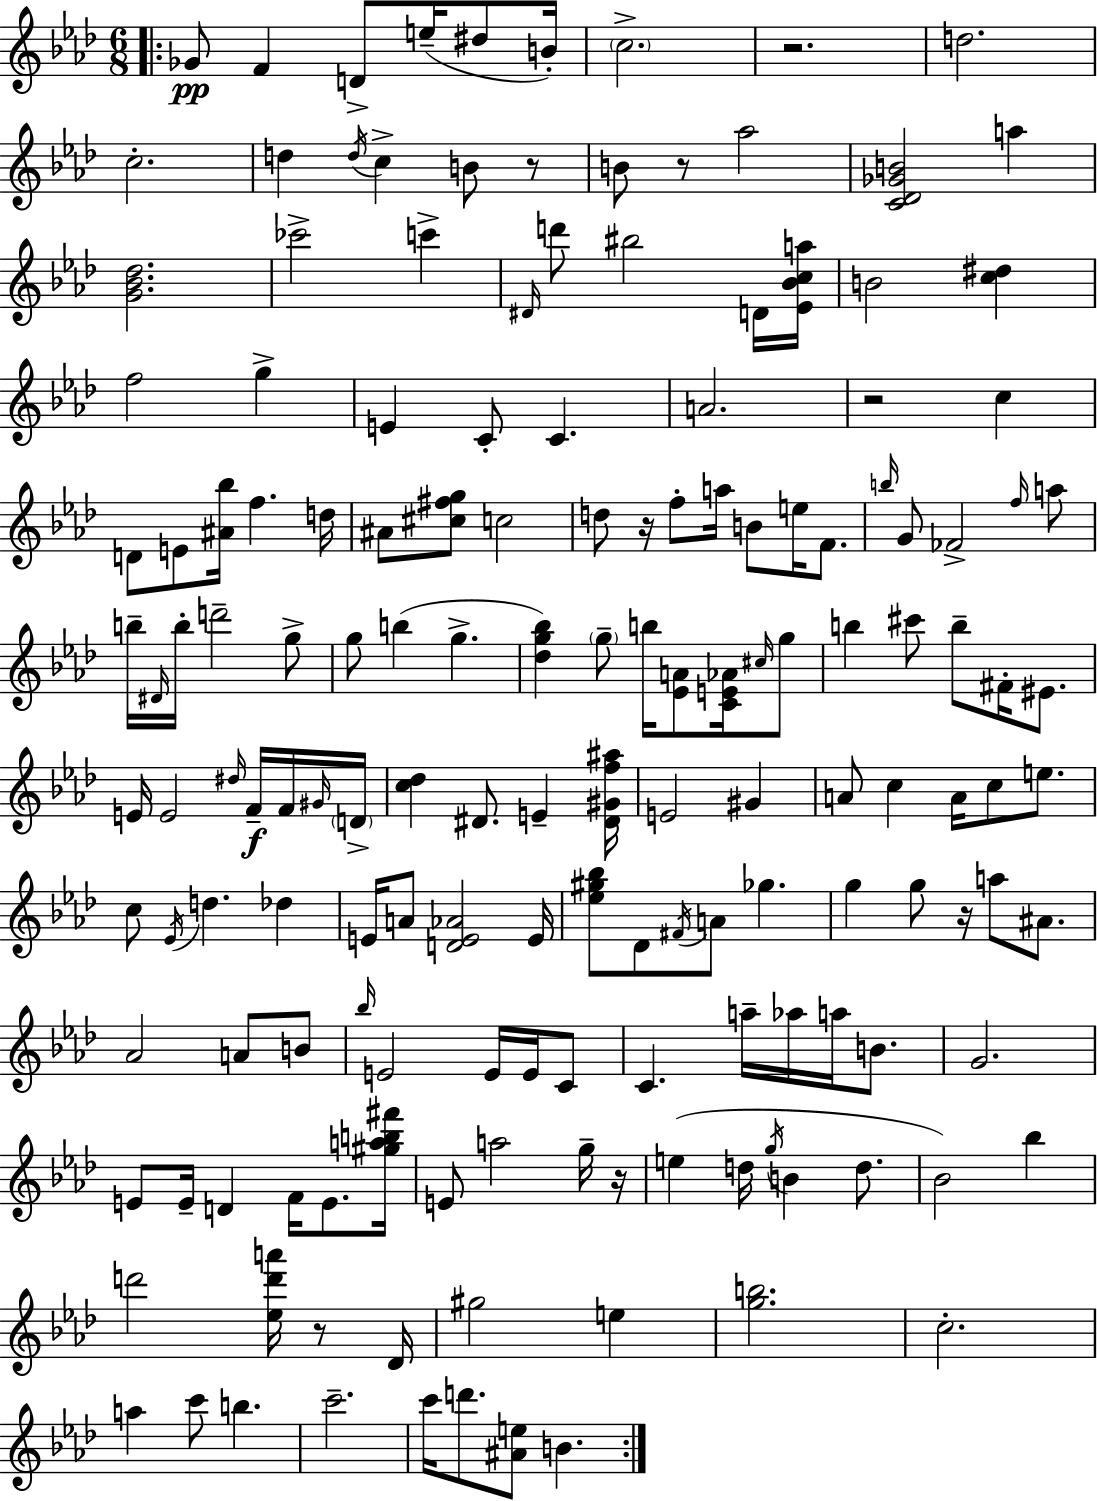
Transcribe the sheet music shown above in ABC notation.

X:1
T:
M:6/8
L:1/8
K:Ab
|: !pp!_G F2 !accent!=D (!tenuto!=e/2 ^d .=B/2) | !accent!c6 | z6 | =d6 |
.c6 | =d2 {/=d/2} !accent!c2 =B z | =B z a4 | [CD_G=B]4 =a2 |
[GBd]6 | !accent!_c'4 !accent!=c'2 | {^D/2} =d' ^b4 =D/2 [E_Bc=a]/2 | =B4 [c^d]2 |
f4 !accent!g2 | =E2 .C C3 | =A6 | z4 c2 |
=D =E [^Ab]/2 f3 =d/2 | ^A [^c^fg] =c4 | =d z/2 .f =a/2 =B =e/2 F3/2 | {=b/2} G !accent!_F4 {=f/2} =a |
!tenuto!=b/2 {^D/2} .=b/2 !tenuto!=d'4 !accent!g | g (=b2 !accent!g3 | [dgb]2) !tenuto!g =b/2 [E=A] [C=E_A]/2 {^c/2} g | =b2 ^c' !tenuto!=b .^F/2 ^E3/2 |
=E/2 =E4 {^d/2} !f!!tenuto!F/2 F/2 {^G/2} !accent!=D/2 | [cd]2 ^D3/2 !tenuto!=E2 [^D^Gf^a]/2 | =E4 ^G2 | =A c2 =A/2 c =e3/2 |
c {/E/2} =d3 _d2 | =E/2 =A [=D=E_A]4 =E/2 | [e^gb] D {/^F/2} =A _g3 | g2 g z/2 =a ^A3/2 |
A4 =A =B | {b/2} =E4 =E/2 =E/2 C | C3 !tenuto!=a/2 _a/2 =a/2 =B3/2 | G6 |
=E !tenuto!=E/2 =D2 F/2 =E3/2 [^g=a=b^f']/2 | =E =a4 !tenuto!g/2 z/2 | (=e2 =d/2 {/g/2} =B2 =d3/2 | B4) b2 |
=d'4 [e=d'=a']/2 z _D/2 | ^g4 =e2 | [g=b]6 | .c6 |
=a2 c' =b3 | !tenuto!c'6 | c'/2 =d'3/2 [^A=e] =B3 :|